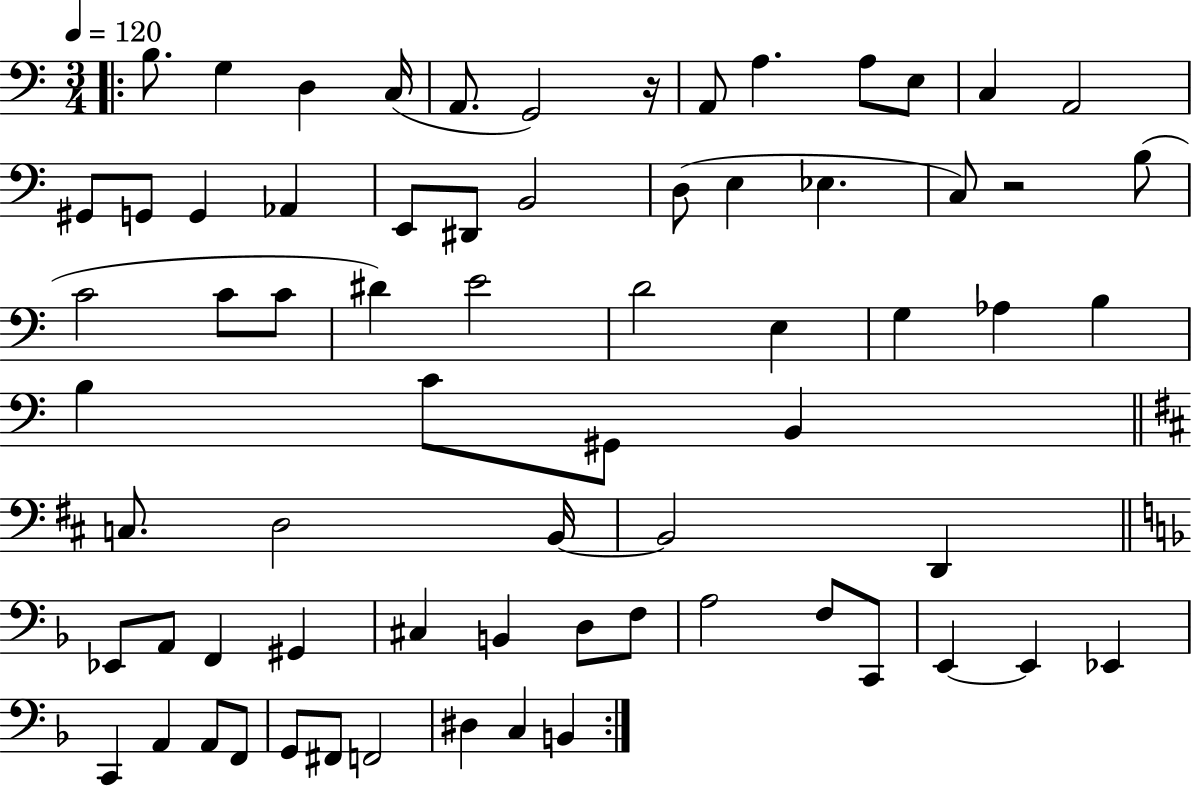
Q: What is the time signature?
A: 3/4